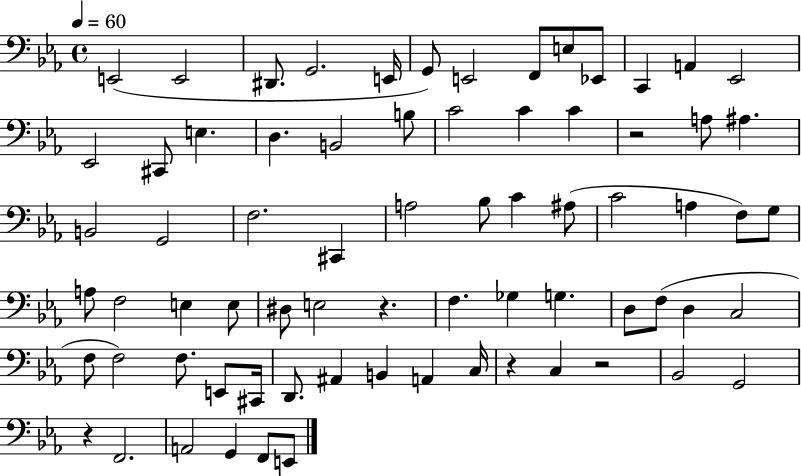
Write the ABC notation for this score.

X:1
T:
M:C
L:1/8
Q:1/4=60
K:Eb clef=bass
(=E,,4 =E,,4 | ^D,,3/2 G,,6 =E,,/2 | G,,) =E,,4 F,, =E, _E,, | C,,2 =A,,2 E,,4 |
E,,4 ^C,, =E,3 | D,3 =B,,4 =B, | C4 C2 C2 | z4 =A, ^A,3 |
=B,,4 G,,4 | F,6 ^C,,2 | =A,4 B, C2 (^A, | C4 =A,2 F,) G, |
=A, F,4 =E,2 =E, | ^D, =E,4 z3 | F,3 _G,2 =G,3 | D, (F, D,2 C,4 |
F, F,4) F,3/2 =E,, ^C,,/2 | D,,3/2 ^A,,2 =B,,2 =A,,2 C,/2 | z2 C,2 z4 | B,,4 G,,4 |
z2 F,,6 | =A,,4 G,,2 F,, =E,, |]